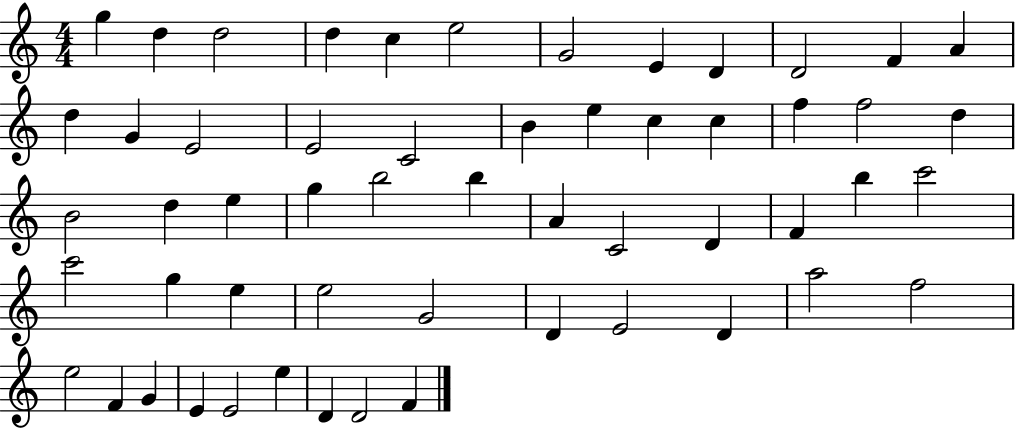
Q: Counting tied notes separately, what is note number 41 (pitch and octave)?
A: G4